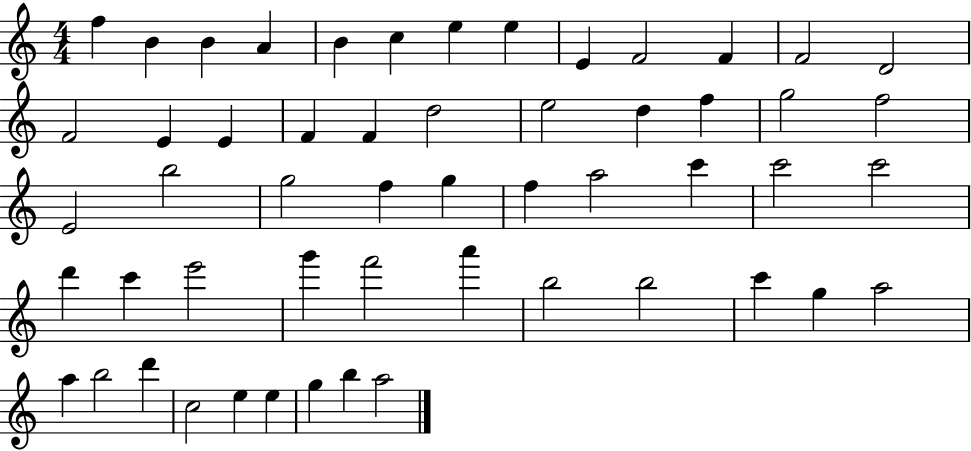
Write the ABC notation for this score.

X:1
T:
M:4/4
L:1/8
K:C
f2 B2 B2 A2 | B2 c2 e2 e2 | E2 F4 F2 | F4 D4 |
F4 E2 E2 | F2 F2 d4 | e4 d2 f2 | g4 f4 |
E4 b4 | g4 f2 g2 | f2 a4 c'2 | c'4 c'4 |
d'2 c'2 e'4 | g'2 f'4 a'2 | b4 b4 | c'2 g2 a4 |
a2 b4 d'2 | c4 e2 e2 | g2 b2 a4 |]